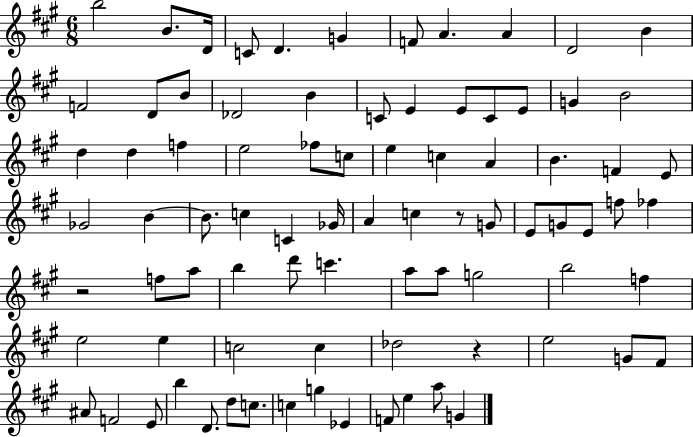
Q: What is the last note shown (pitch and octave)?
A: G4